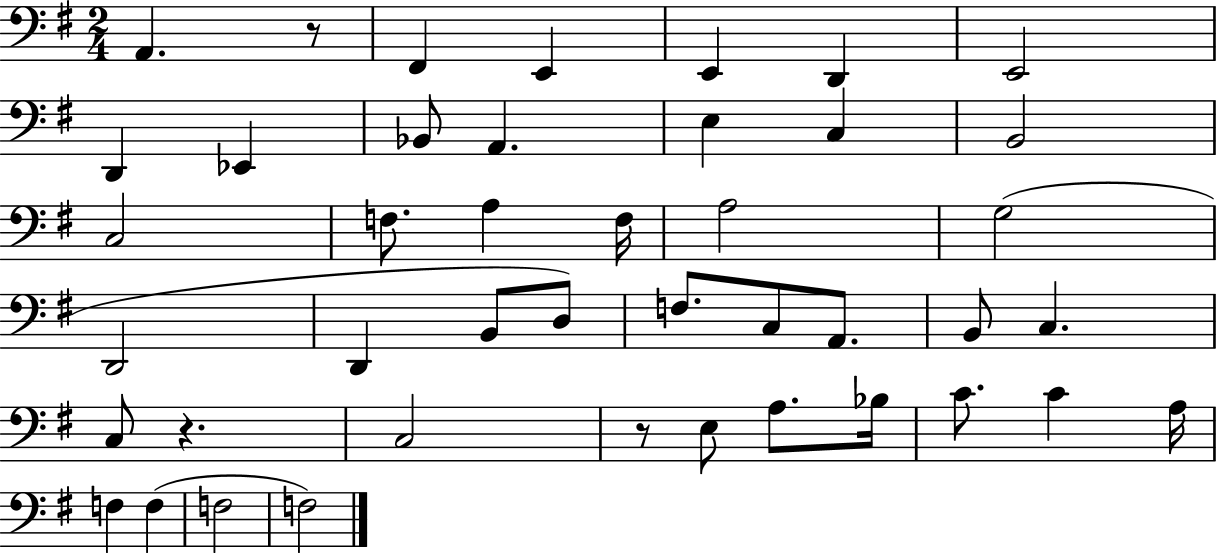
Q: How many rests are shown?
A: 3